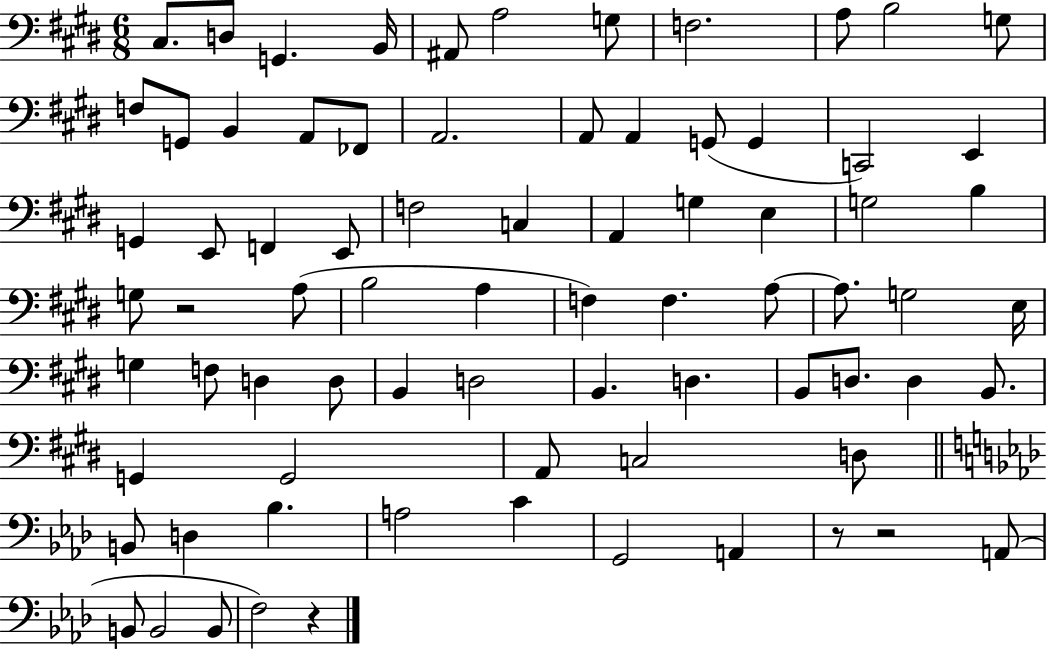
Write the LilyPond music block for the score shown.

{
  \clef bass
  \numericTimeSignature
  \time 6/8
  \key e \major
  cis8. d8 g,4. b,16 | ais,8 a2 g8 | f2. | a8 b2 g8 | \break f8 g,8 b,4 a,8 fes,8 | a,2. | a,8 a,4 g,8( g,4 | c,2) e,4 | \break g,4 e,8 f,4 e,8 | f2 c4 | a,4 g4 e4 | g2 b4 | \break g8 r2 a8( | b2 a4 | f4) f4. a8~ | a8. g2 e16 | \break g4 f8 d4 d8 | b,4 d2 | b,4. d4. | b,8 d8. d4 b,8. | \break g,4 g,2 | a,8 c2 d8 | \bar "||" \break \key aes \major b,8 d4 bes4. | a2 c'4 | g,2 a,4 | r8 r2 a,8( | \break b,8 b,2 b,8 | f2) r4 | \bar "|."
}